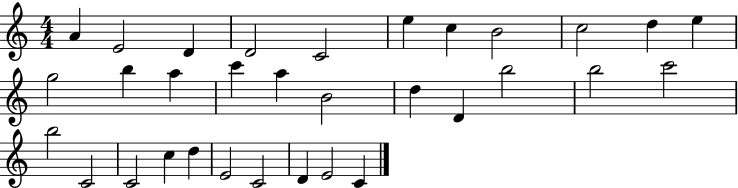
{
  \clef treble
  \numericTimeSignature
  \time 4/4
  \key c \major
  a'4 e'2 d'4 | d'2 c'2 | e''4 c''4 b'2 | c''2 d''4 e''4 | \break g''2 b''4 a''4 | c'''4 a''4 b'2 | d''4 d'4 b''2 | b''2 c'''2 | \break b''2 c'2 | c'2 c''4 d''4 | e'2 c'2 | d'4 e'2 c'4 | \break \bar "|."
}